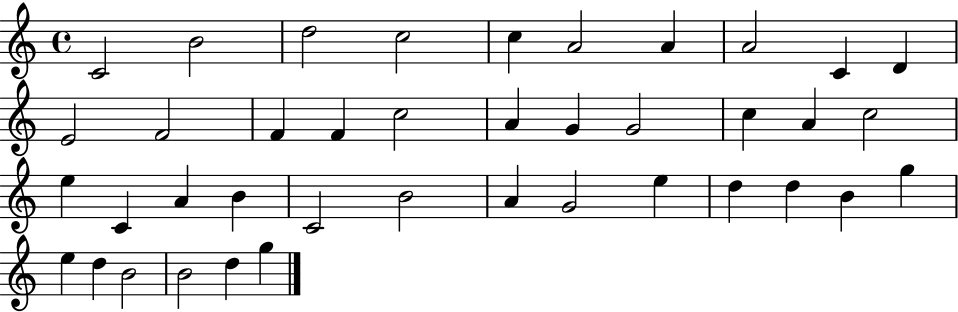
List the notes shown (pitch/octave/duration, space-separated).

C4/h B4/h D5/h C5/h C5/q A4/h A4/q A4/h C4/q D4/q E4/h F4/h F4/q F4/q C5/h A4/q G4/q G4/h C5/q A4/q C5/h E5/q C4/q A4/q B4/q C4/h B4/h A4/q G4/h E5/q D5/q D5/q B4/q G5/q E5/q D5/q B4/h B4/h D5/q G5/q